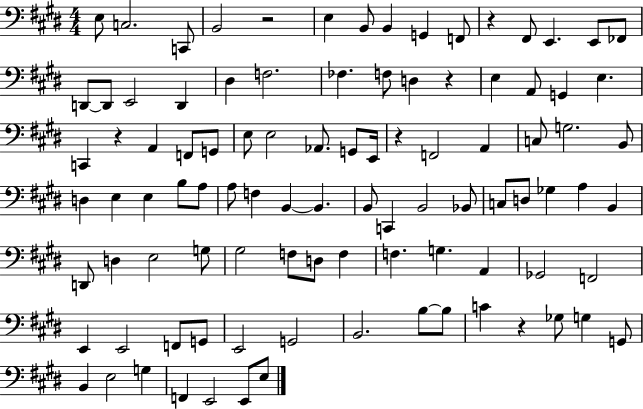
{
  \clef bass
  \numericTimeSignature
  \time 4/4
  \key e \major
  e8 c2. c,8 | b,2 r2 | e4 b,8 b,4 g,4 f,8 | r4 fis,8 e,4. e,8 fes,8 | \break d,8~ d,8 e,2 d,4 | dis4 f2. | fes4. f8 d4 r4 | e4 a,8 g,4 e4. | \break c,4 r4 a,4 f,8 g,8 | e8 e2 aes,8. g,8 e,16 | r4 f,2 a,4 | c8 g2. b,8 | \break d4 e4 e4 b8 a8 | a8 f4 b,4~ b,4. | b,8 c,4 b,2 bes,8 | c8 d8 ges4 a4 b,4 | \break d,8 d4 e2 g8 | gis2 f8 d8 f4 | f4. g4. a,4 | ges,2 f,2 | \break e,4 e,2 f,8 g,8 | e,2 g,2 | b,2. b8~ b8 | c'4 r4 ges8 g4 g,8 | \break b,4 e2 g4 | f,4 e,2 e,8 e8 | \bar "|."
}